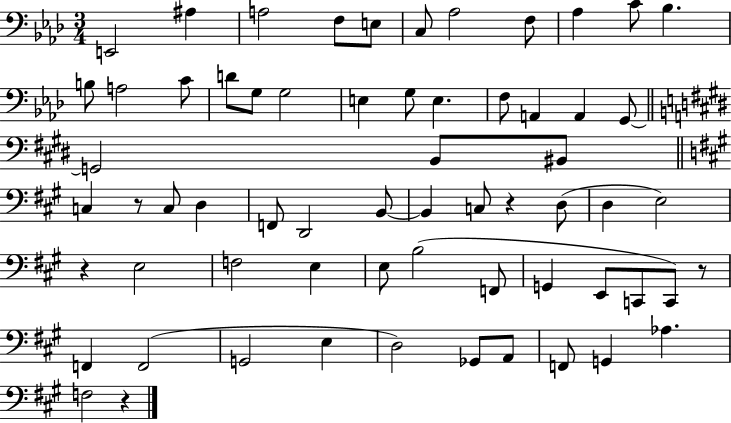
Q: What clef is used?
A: bass